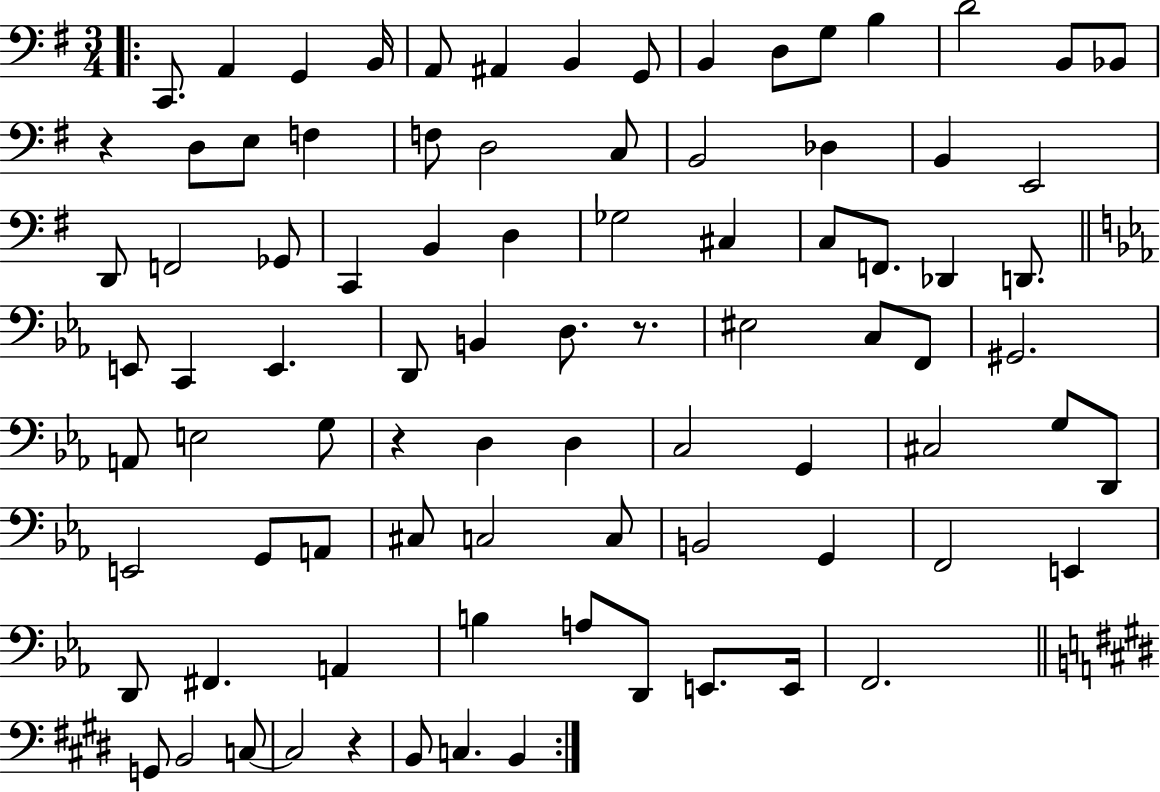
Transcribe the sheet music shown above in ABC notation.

X:1
T:
M:3/4
L:1/8
K:G clef=bass
|: C,,3/2 A,,2 G,,2 B,,/2 | A,, ^A,,2 B,,2 G,, | B,,2 D, G, B,2 | D4 B,, _B,, |
z2 D, E, =F,2 | =F, D,4 C, | B,,4 _D,2 | B,,2 E,,4 |
D,, =F,,4 _G,, | C,,2 B,,2 D,2 | _G,4 ^C,2 | C, =F,,3/2 _D,,2 =D,,3/2 ||
K:Cm clef=bass
=E,, C,,2 =E,,3 | D,, =B,,2 D,3/2 z3/2 | ^E,4 C, F,, | ^G,,6 |
=A,, =E,4 G, | z2 D,2 D,2 | C,4 G,,2 | ^C,4 G, D,, |
=E,,4 G,, =A,, | ^C, =C,4 =C, | =B,,4 G,,2 | F,,4 =E,,2 |
D,, ^F,,3 =A,,2 | =B,2 =A, D,, =E,,3/2 =E,,/2 | F,,6 ||
K:E clef=bass
=G,, B,,4 =C,- | =C,4 z2 | B,, =C,3 B,,2 :|